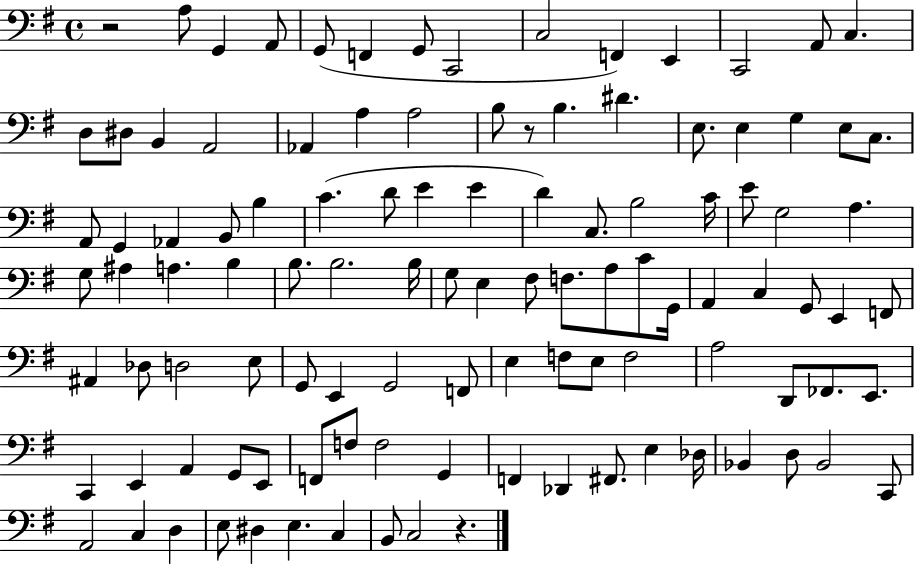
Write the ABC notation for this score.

X:1
T:
M:C
L:1/8
K:G clef=bass
z4 A, G,,2 A,, | (G,, =F,,2 G,, C,,4 | C,4 =F,,2) E,,2 | C,,4 A,, C,3 |
D, ^D, B,,2 A,,4 | _A,,2 =A,2 =A,4 | B, z B,3 ^D3 | E,3/2 E,2 G,2 E, C,3/2 |
A,, G,,2 _A,,2 B,, B,2 | (C3 D E2 E2 | D2) C,3/2 B,4 C/2 | E G,4 A,3 |
G, ^A,2 =A,3 B,2 | B,3/2 B,6 B,/2 | G, E,2 F, =F,3/2 A, C G,,/2 | A,,2 C,2 G,, E,,2 =F,, |
^A,,2 _D, =D,4 E, | G,, E,,2 G,,4 =F,, | E,2 =F, E, =F,4 | A,4 D,, _F,,3/2 E,,3/2 |
C,,2 E,,2 A,,2 G,, E,, | =F,, =F, =F,4 G,,2 | =F,,2 _D,,2 ^F,,3/2 E,2 _D,/2 | _B,,2 D, _B,,4 C,, |
A,,4 C,2 D,2 | E, ^D,2 E,3 C,2 | B,, C,4 z3 |]